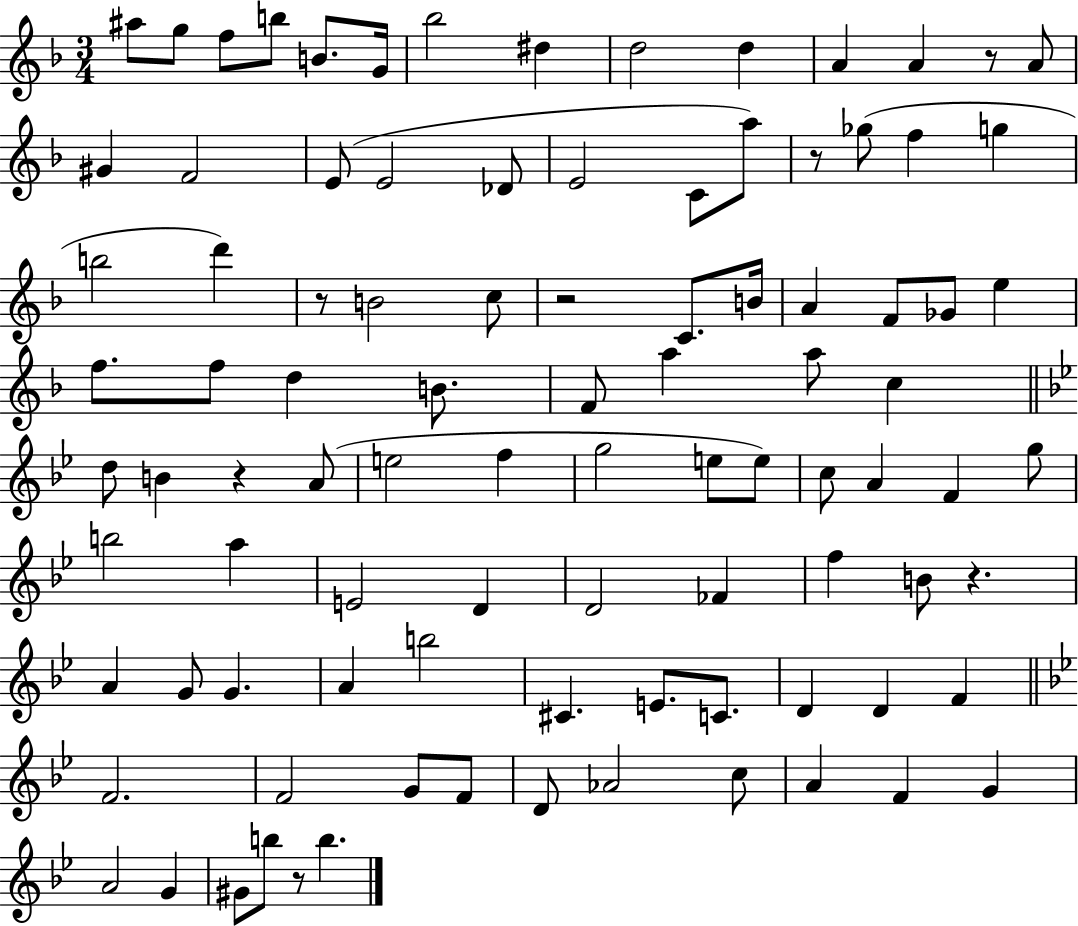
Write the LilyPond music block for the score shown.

{
  \clef treble
  \numericTimeSignature
  \time 3/4
  \key f \major
  ais''8 g''8 f''8 b''8 b'8. g'16 | bes''2 dis''4 | d''2 d''4 | a'4 a'4 r8 a'8 | \break gis'4 f'2 | e'8( e'2 des'8 | e'2 c'8 a''8) | r8 ges''8( f''4 g''4 | \break b''2 d'''4) | r8 b'2 c''8 | r2 c'8. b'16 | a'4 f'8 ges'8 e''4 | \break f''8. f''8 d''4 b'8. | f'8 a''4 a''8 c''4 | \bar "||" \break \key bes \major d''8 b'4 r4 a'8( | e''2 f''4 | g''2 e''8 e''8) | c''8 a'4 f'4 g''8 | \break b''2 a''4 | e'2 d'4 | d'2 fes'4 | f''4 b'8 r4. | \break a'4 g'8 g'4. | a'4 b''2 | cis'4. e'8. c'8. | d'4 d'4 f'4 | \break \bar "||" \break \key bes \major f'2. | f'2 g'8 f'8 | d'8 aes'2 c''8 | a'4 f'4 g'4 | \break a'2 g'4 | gis'8 b''8 r8 b''4. | \bar "|."
}